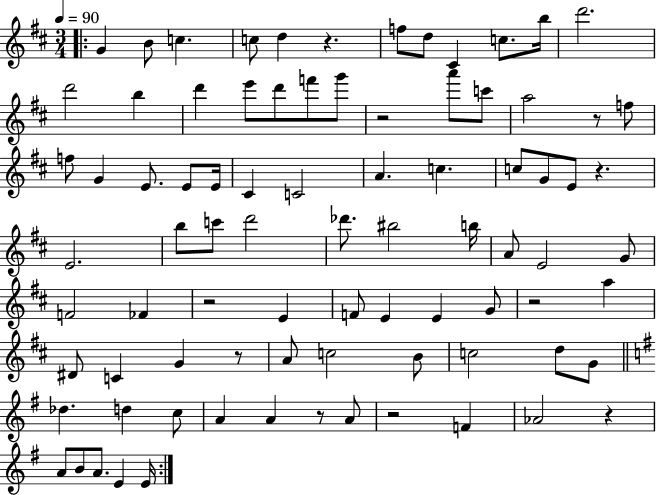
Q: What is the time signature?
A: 3/4